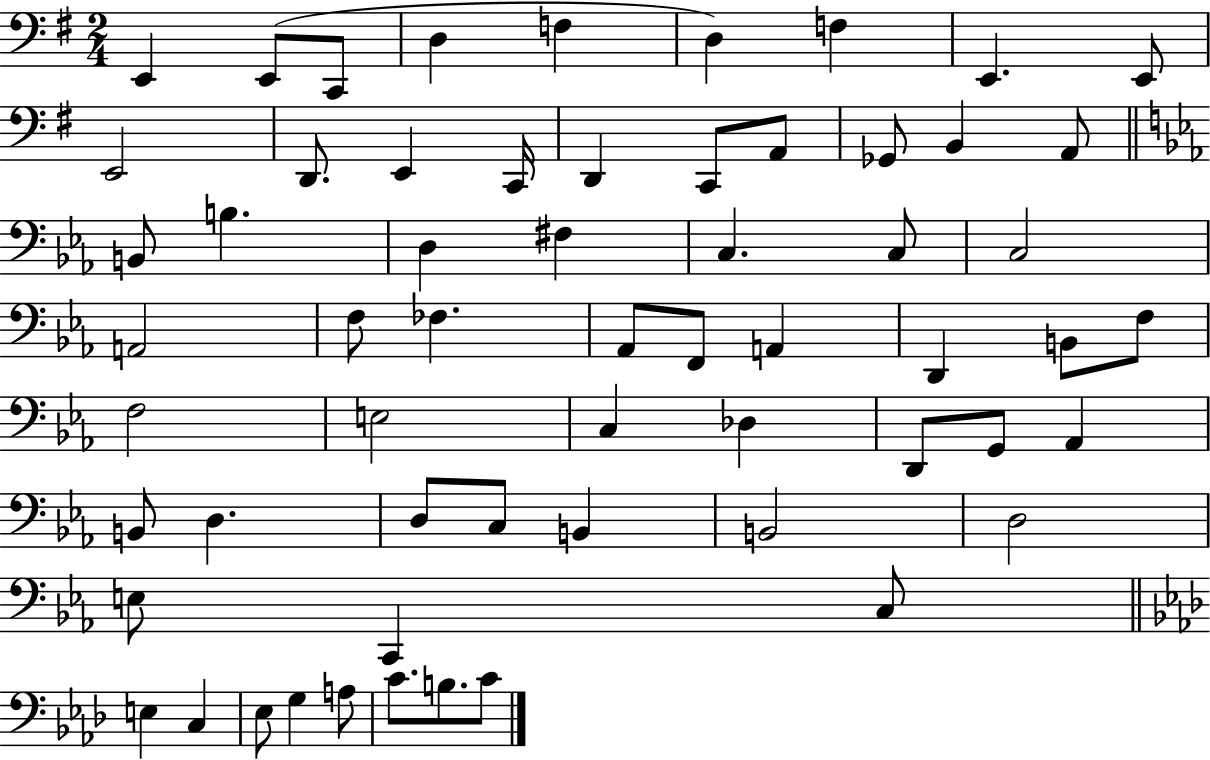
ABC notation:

X:1
T:
M:2/4
L:1/8
K:G clef=bass
E,,2 (E,, C,, | D,2 =F,2 | D,2) =F,2 | E,,3 E,, |
E,,4 | D,,3/2 E,,2 C,,/2 | D,,2 C,, A,, | _G,, B,,2 A,, ||
K:Eb clef=bass
=B,, =B,3 | D,2 ^F,2 | C,3 C, | C,4 |
=A,,4 | F, _F,3 | A,, F,, =A,,2 | D,,2 =B,, F, |
F,4 | =E,4 | C,2 _D,2 | D,, G,, A,,2 |
=B,, D,3 | D, C, =B,,2 | =B,,4 | D,4 |
=E, C,,2 C, ||
K:Ab clef=bass
=E,2 C,2 | E, G,2 =A, | C3/2 =B,3/2 C |]